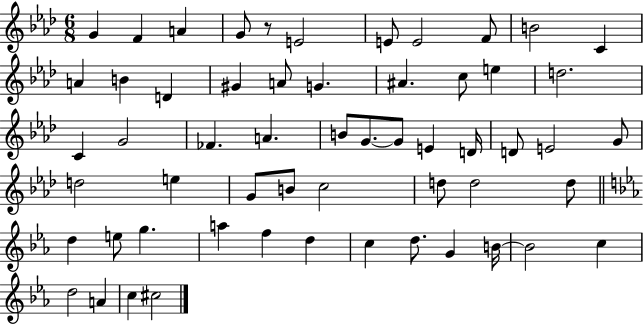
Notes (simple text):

G4/q F4/q A4/q G4/e R/e E4/h E4/e E4/h F4/e B4/h C4/q A4/q B4/q D4/q G#4/q A4/e G4/q. A#4/q. C5/e E5/q D5/h. C4/q G4/h Fb4/q. A4/q. B4/e G4/e. G4/e E4/q D4/s D4/e E4/h G4/e D5/h E5/q G4/e B4/e C5/h D5/e D5/h D5/e D5/q E5/e G5/q. A5/q F5/q D5/q C5/q D5/e. G4/q B4/s B4/h C5/q D5/h A4/q C5/q C#5/h